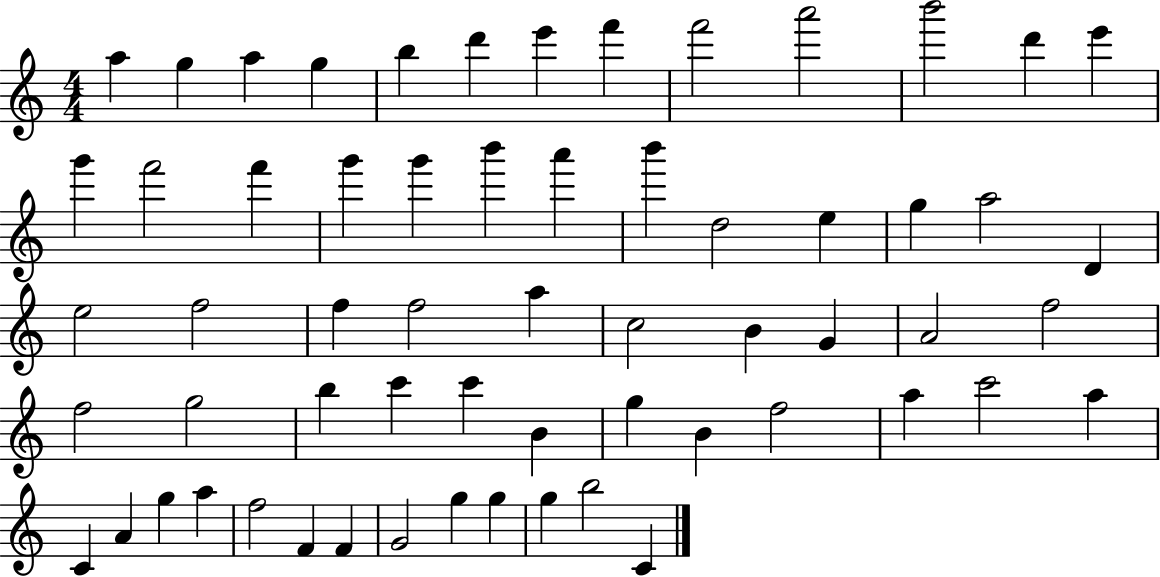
{
  \clef treble
  \numericTimeSignature
  \time 4/4
  \key c \major
  a''4 g''4 a''4 g''4 | b''4 d'''4 e'''4 f'''4 | f'''2 a'''2 | b'''2 d'''4 e'''4 | \break g'''4 f'''2 f'''4 | g'''4 g'''4 b'''4 a'''4 | b'''4 d''2 e''4 | g''4 a''2 d'4 | \break e''2 f''2 | f''4 f''2 a''4 | c''2 b'4 g'4 | a'2 f''2 | \break f''2 g''2 | b''4 c'''4 c'''4 b'4 | g''4 b'4 f''2 | a''4 c'''2 a''4 | \break c'4 a'4 g''4 a''4 | f''2 f'4 f'4 | g'2 g''4 g''4 | g''4 b''2 c'4 | \break \bar "|."
}